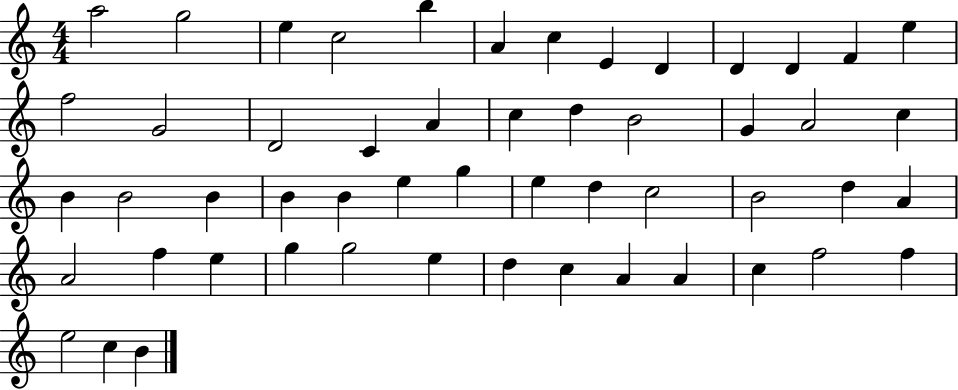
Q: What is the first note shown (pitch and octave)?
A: A5